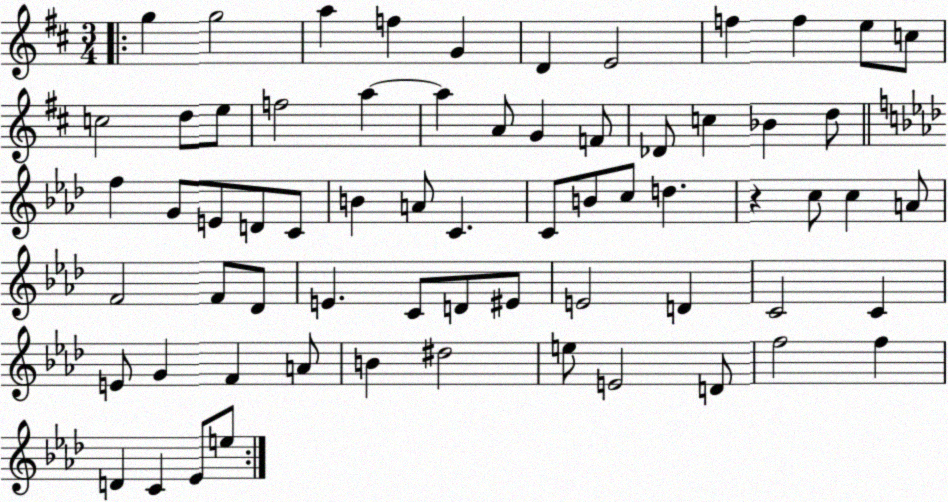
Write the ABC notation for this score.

X:1
T:
M:3/4
L:1/8
K:D
|: g2 g4 | a2 =f2 G2 | D2 E4 | =f2 =f2 e =c |
=c4 d e | =f4 a2- | a2 A G2 =F | _D =c2 _B2 =d ||
K:Ab
f2 G =E =D C | =B2 =A C3 | C =B c =d3 | z2 c c2 =A |
F4 F D | =E3 C =D ^E | =E4 =D2 | C4 C2 |
=E G2 F2 =A | =B2 ^d4 | =e =E4 =D | f4 f2 |
=D2 C2 E =e :|